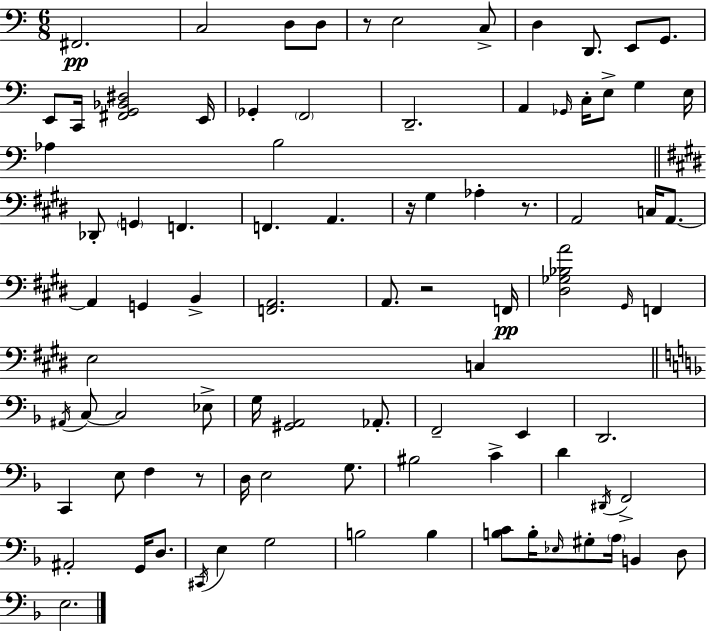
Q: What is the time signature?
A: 6/8